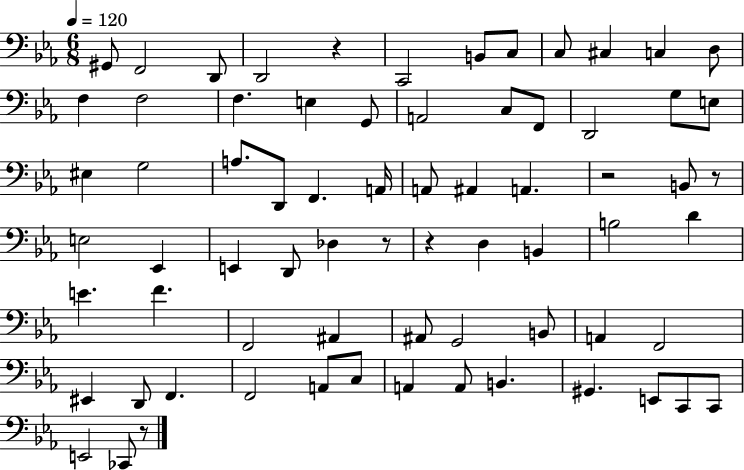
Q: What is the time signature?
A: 6/8